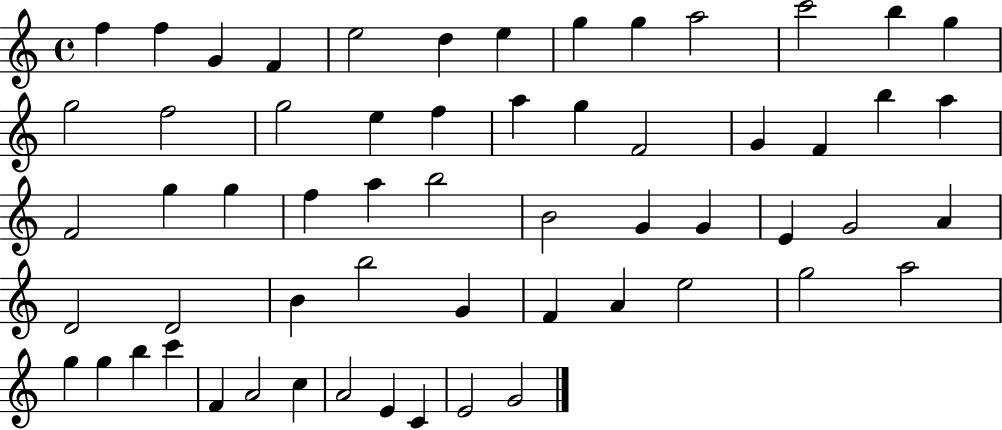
X:1
T:
M:C
L:1/8
K:C
f2 f2 G2 F2 | e4 d2 e2 | g2 g2 a4 | c'4 b2 g2 |
g4 f4 | g4 e2 f2 | a2 g2 F4 | G2 F2 b2 a2 |
F4 g2 g2 | f2 a2 b4 | B4 G2 G2 | E2 G4 A2 |
D4 D4 | B2 b4 G2 | F2 A2 e4 | g4 a4 |
g2 g2 b2 c'2 | F2 A4 c2 | A4 E2 C2 | E4 G4 |]